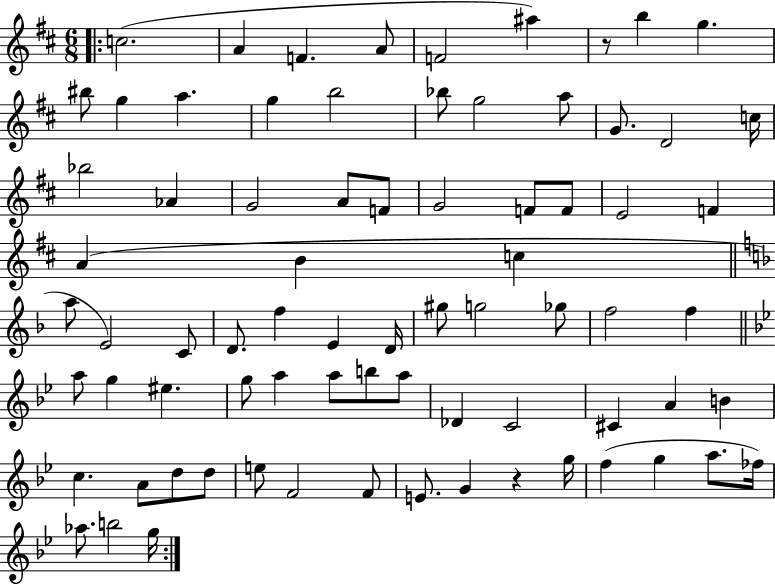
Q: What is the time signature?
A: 6/8